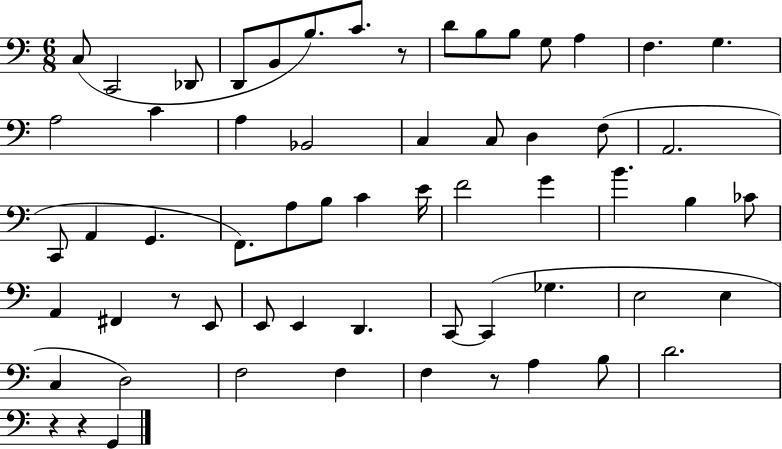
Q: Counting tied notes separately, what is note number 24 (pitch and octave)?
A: C2